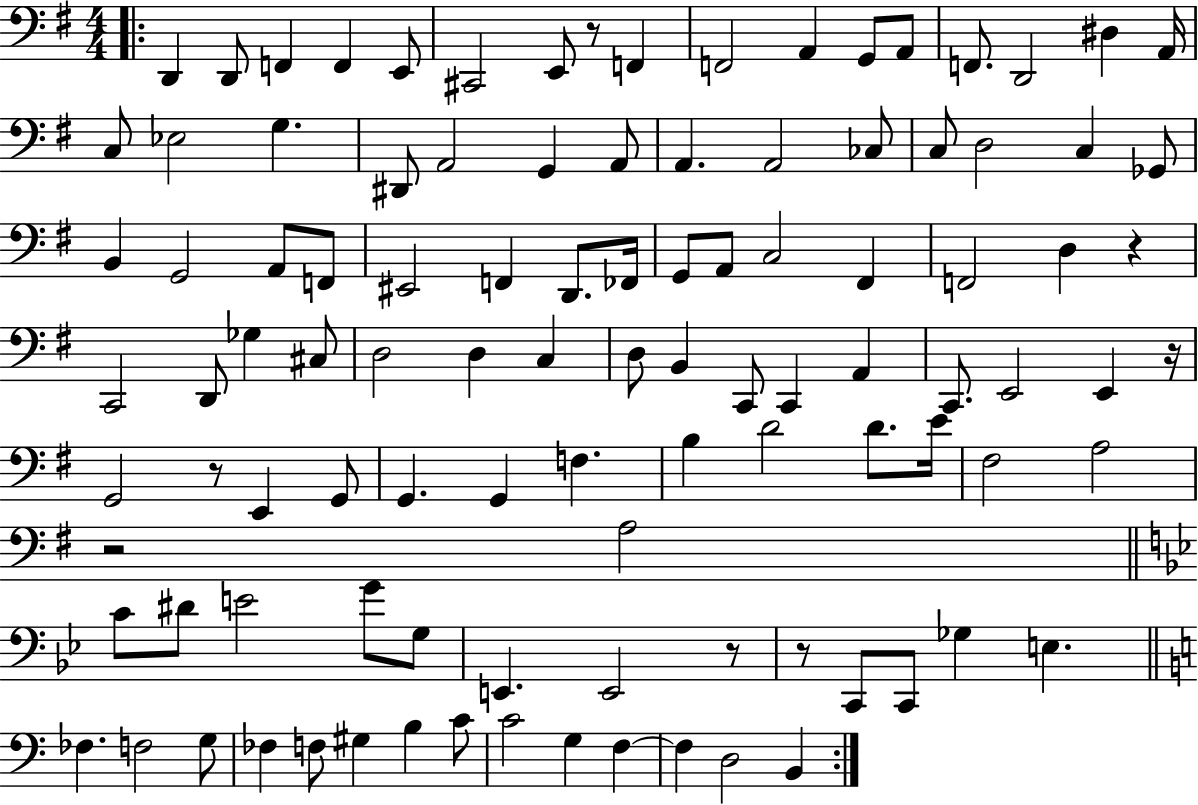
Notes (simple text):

D2/q D2/e F2/q F2/q E2/e C#2/h E2/e R/e F2/q F2/h A2/q G2/e A2/e F2/e. D2/h D#3/q A2/s C3/e Eb3/h G3/q. D#2/e A2/h G2/q A2/e A2/q. A2/h Cb3/e C3/e D3/h C3/q Gb2/e B2/q G2/h A2/e F2/e E#2/h F2/q D2/e. Fb2/s G2/e A2/e C3/h F#2/q F2/h D3/q R/q C2/h D2/e Gb3/q C#3/e D3/h D3/q C3/q D3/e B2/q C2/e C2/q A2/q C2/e. E2/h E2/q R/s G2/h R/e E2/q G2/e G2/q. G2/q F3/q. B3/q D4/h D4/e. E4/s F#3/h A3/h R/h A3/h C4/e D#4/e E4/h G4/e G3/e E2/q. E2/h R/e R/e C2/e C2/e Gb3/q E3/q. Fb3/q. F3/h G3/e Fb3/q F3/e G#3/q B3/q C4/e C4/h G3/q F3/q F3/q D3/h B2/q